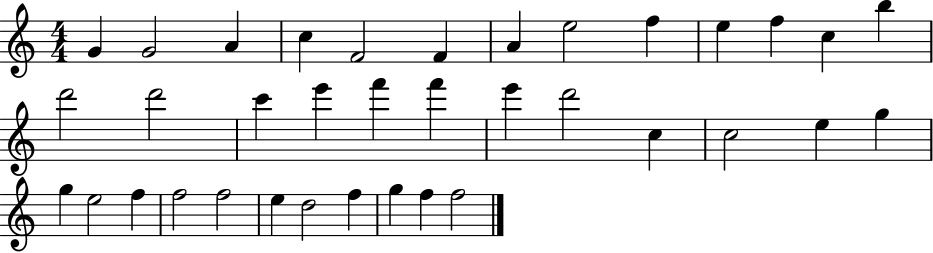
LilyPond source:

{
  \clef treble
  \numericTimeSignature
  \time 4/4
  \key c \major
  g'4 g'2 a'4 | c''4 f'2 f'4 | a'4 e''2 f''4 | e''4 f''4 c''4 b''4 | \break d'''2 d'''2 | c'''4 e'''4 f'''4 f'''4 | e'''4 d'''2 c''4 | c''2 e''4 g''4 | \break g''4 e''2 f''4 | f''2 f''2 | e''4 d''2 f''4 | g''4 f''4 f''2 | \break \bar "|."
}